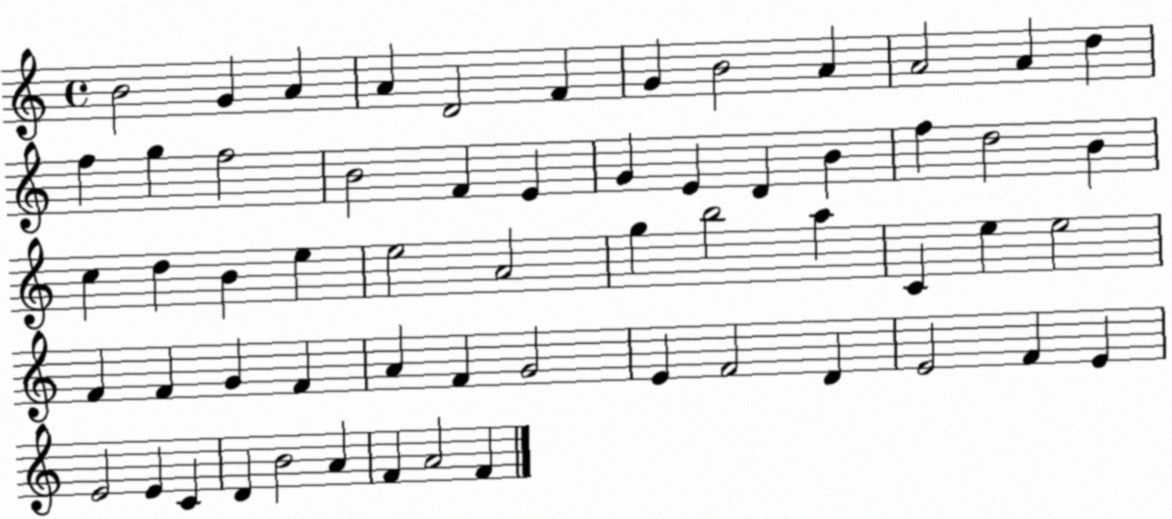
X:1
T:
M:C
L:1/8
K:C
B4 G2 A2 | A2 D4 F2 | G2 B4 A2 | A4 A2 d2 |
f2 g2 f4 | B4 F2 E2 | G2 E2 D2 B2 | f2 d4 B2 |
c2 d2 B2 e2 | e4 A4 | g2 b4 a2 | C2 e2 e4 |
F2 F2 G2 F2 | A2 F2 G4 | E2 F4 D2 | E4 F2 E2 |
E4 E2 C2 | D2 B4 A2 | F2 A4 F2 |]